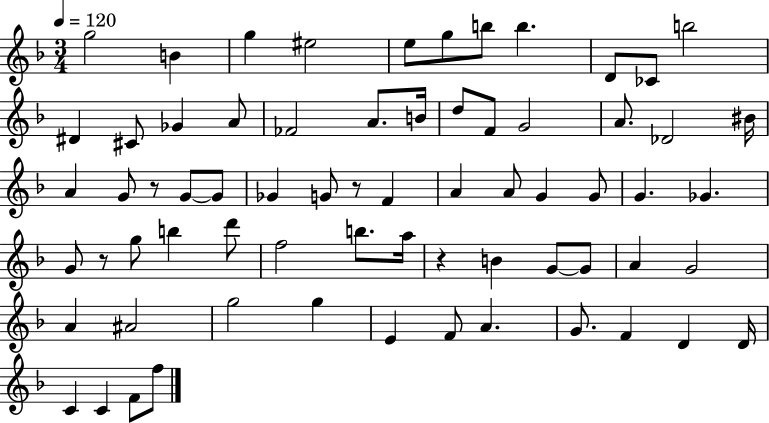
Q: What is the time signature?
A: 3/4